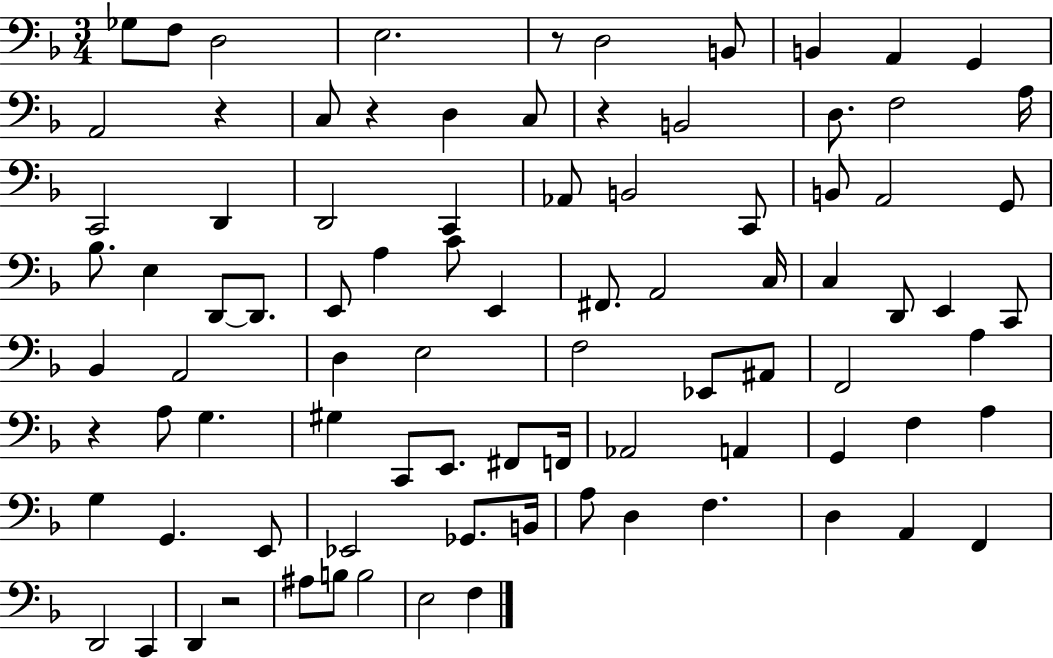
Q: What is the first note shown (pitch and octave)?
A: Gb3